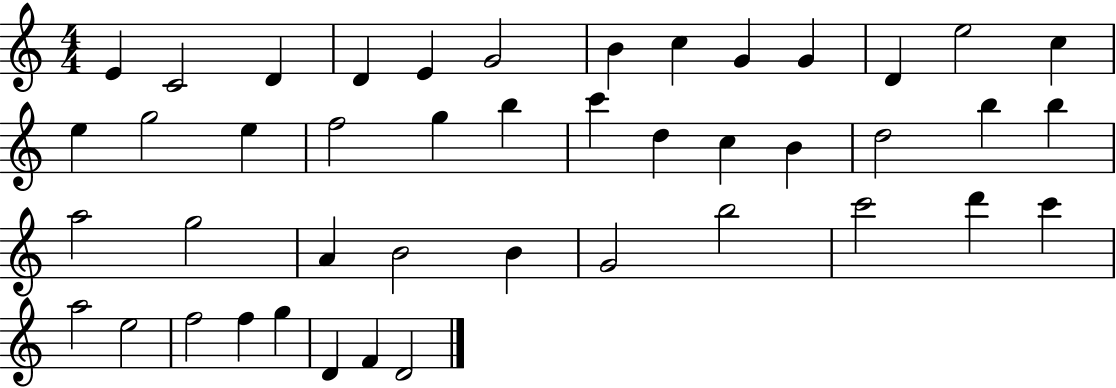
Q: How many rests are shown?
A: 0